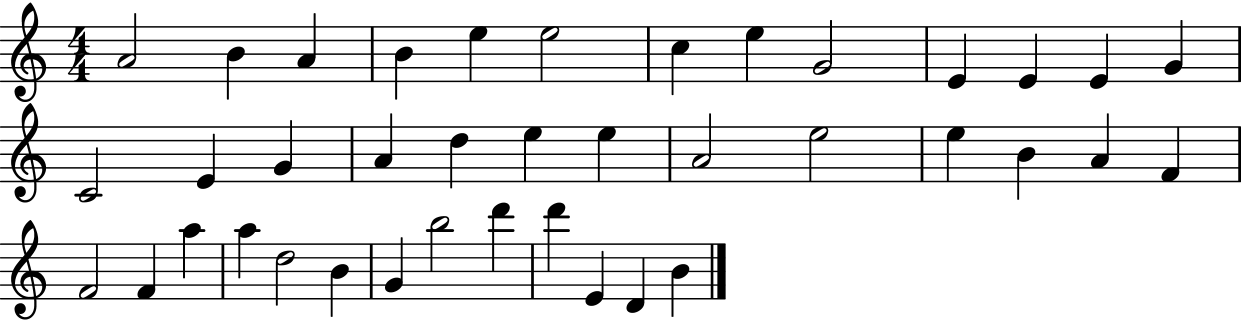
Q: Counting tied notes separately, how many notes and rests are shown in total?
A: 39